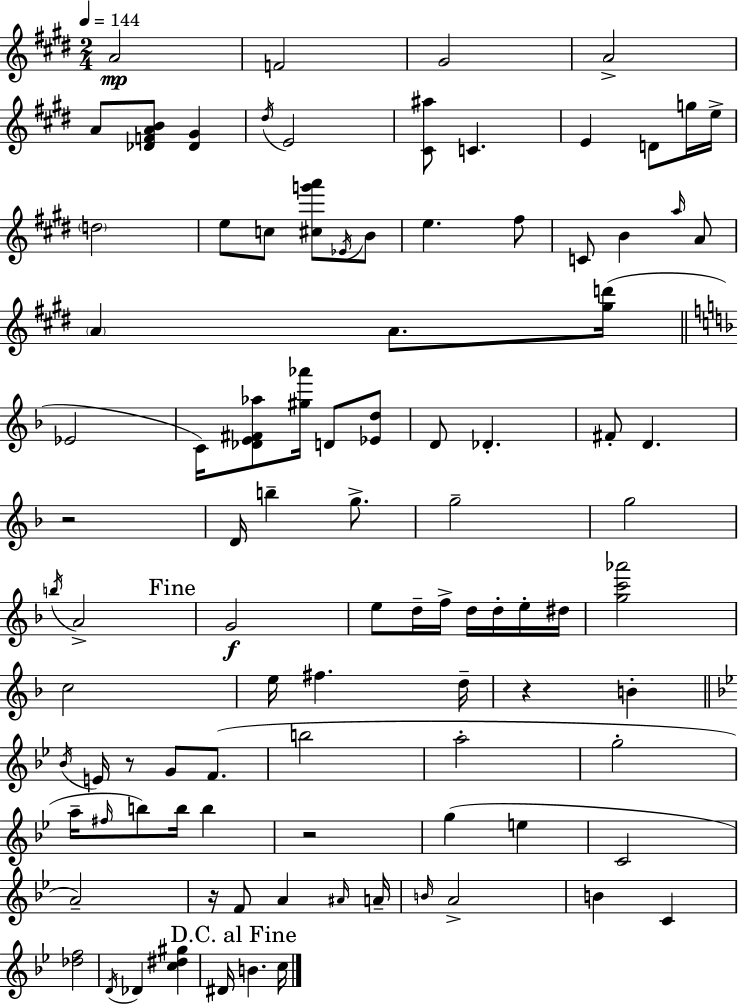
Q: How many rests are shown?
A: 5